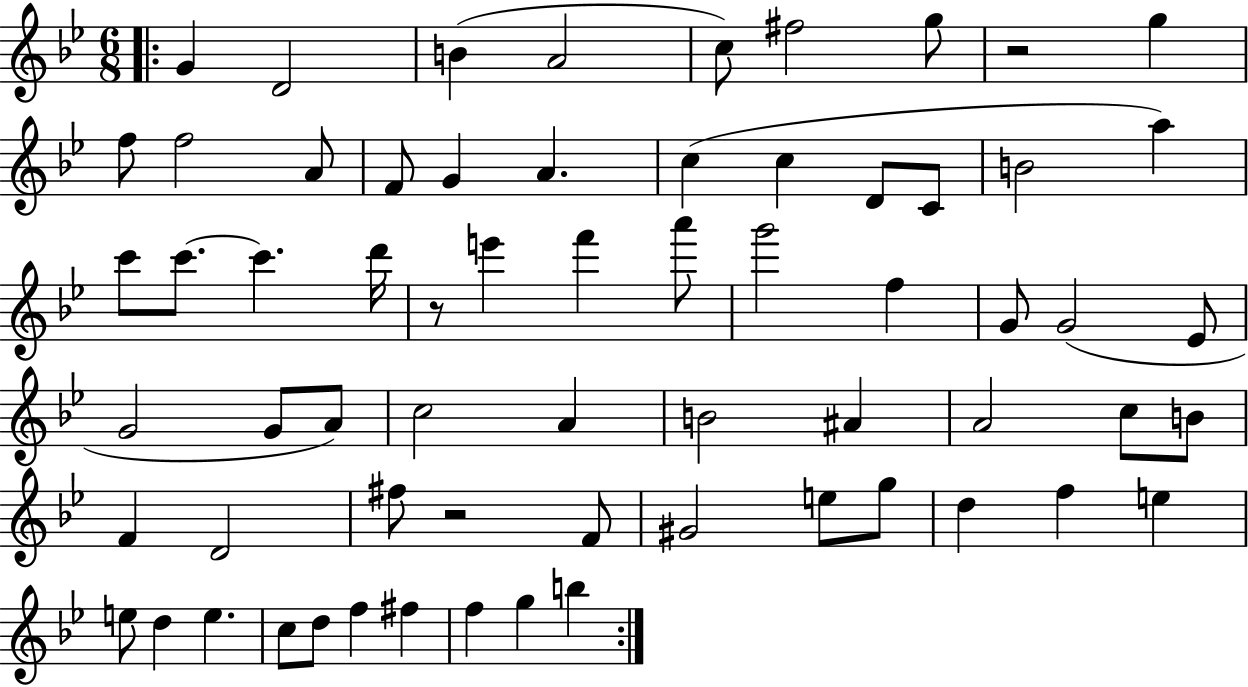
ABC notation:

X:1
T:
M:6/8
L:1/8
K:Bb
|: G2 D4 | (=B2 A4 | c) ^f4 g | z4 g2 |
f f4 A | F G2 A3 | (c2 c2 D C | =B4 a2) |
c' c'3/2- c'3 d'/2 | z =e'2 f'2 a' | g'4 f2 | G (G4 E |
G4 G A) | c4 A2 | =B4 ^A2 | A4 c =B |
F2 D4 | ^f z4 =F | ^G4 =e =g | d2 f2 =e2 |
=e d2 =e3 | c d f2 ^f2 | f2 g2 =b2 :|